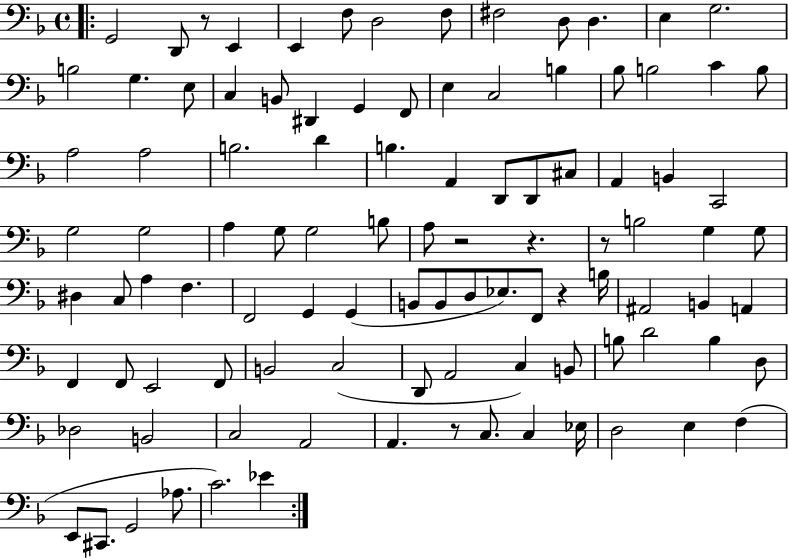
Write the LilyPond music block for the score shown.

{
  \clef bass
  \time 4/4
  \defaultTimeSignature
  \key f \major
  \repeat volta 2 { \bar ".|:" g,2 d,8 r8 e,4 | e,4 f8 d2 f8 | fis2 d8 d4. | e4 g2. | \break b2 g4. e8 | c4 b,8 dis,4 g,4 f,8 | e4 c2 b4 | bes8 b2 c'4 b8 | \break a2 a2 | b2. d'4 | b4. a,4 d,8 d,8 cis8 | a,4 b,4 c,2 | \break g2 g2 | a4 g8 g2 b8 | a8 r2 r4. | r8 b2 g4 g8 | \break dis4 c8 a4 f4. | f,2 g,4 g,4( | b,8 b,8 d8 ees8.) f,8 r4 b16 | ais,2 b,4 a,4 | \break f,4 f,8 e,2 f,8 | b,2 c2( | d,8 a,2 c4) b,8 | b8 d'2 b4 d8 | \break des2 b,2 | c2 a,2 | a,4. r8 c8. c4 ees16 | d2 e4 f4( | \break e,8 cis,8. g,2 aes8. | c'2.) ees'4 | }
}